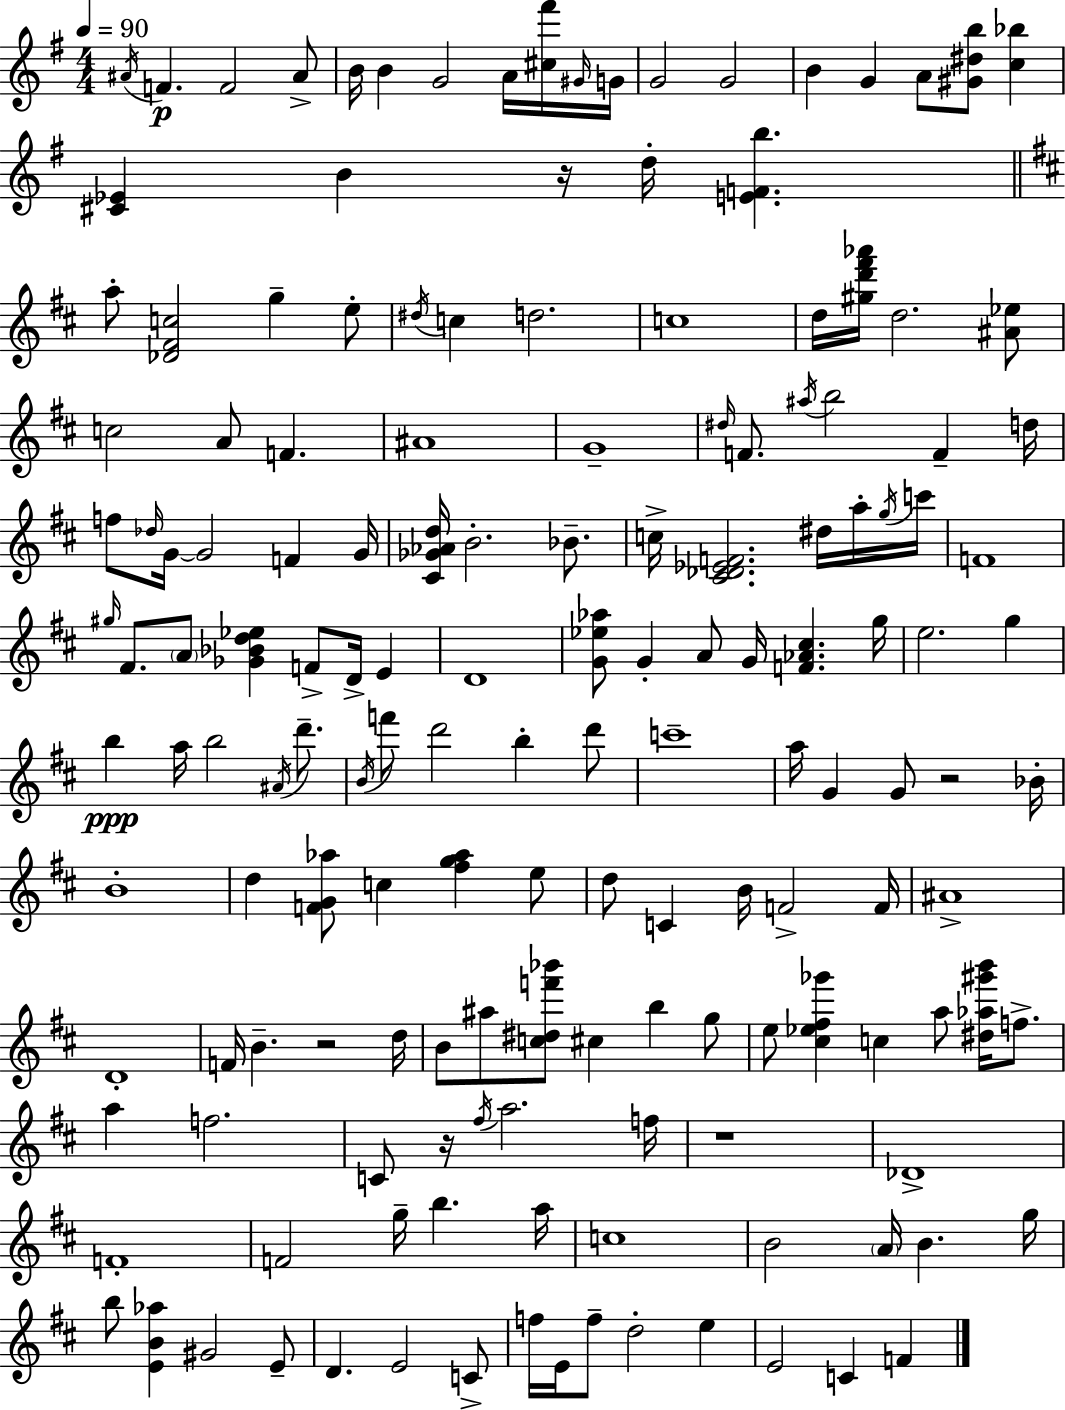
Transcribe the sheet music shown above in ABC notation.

X:1
T:
M:4/4
L:1/8
Q:1/4=90
K:Em
{/^A/2} !p!=F3 =F4 !accent!^A | B/2 B2 G4 A/2 [^cf']/2 {^G/2} =G/2 | G4 G4 | B2 G2 A [^G^db] [c_b]2 |
[^C_E]2 B2 z/2 .d/2 [=E=Fb]3 ||
K:D
.a [_DF=c]4 !tenuto!g2 .e | {/^d/2} =c2 =d6 | =c8 | d/2 [^gd'f'_a']/2 d6 [^A_e] |
=c4 A =F3 | ^A8 | !tenuto!G8 | {^d/2} =F3/2 {/^a/2} b4 !tenuto!=F2 =d/2 |
=f {_d/2} G/2- G4 =F2 G/2 | [C_G_Ad]/2 .B6 !tenuto!_B3/2 | !accent!=c/2 [^C_D_E=F]6 ^d/2 .a/2 {/g/2} =c'/2 | =F8 |
{^g/2} F3/2 A [_G_Bd_e]2 !accent!=F !accent!D/2 =E2 | D8 | [G_e_a] .G2 =A G/2 [=F_Ac]3 g/2 | e6 g2 |
!ppp!b2 a/2 b4 {/^A/2} !tenuto!d'3/2 | {/B/2} =f' d'4 .b2 d' | !tenuto!=c'8 | a/2 G2 G z4 ._B/2 |
.B8 | d2 [=FG_a] =c2 [^fg_a]2 e | d =C2 B/2 !accent!=F4 =F/2 | !accent!^A8 |
.D8 | =F/2 !tenuto!B3 z4 d/2 | B ^a [=c^d=f'_b'] ^c2 =b2 g | e [c_ef_g']2 =c2 a [^d_a^g'b']/2 !accent!=f3/2 |
a2 =f6 | =C z/2 {/f/2} a6 =f/2 | z8 | !accent!_D8 |
.=F8 | =F4 !tenuto!g/2 b3 a/2 | =c8 | B4 A/2 B3 g/2 |
b [EB_a]2 ^G4 !tenuto!E | D3 E4 !accent!=C | =f/2 E/2 !tenuto!=f .d4 e2 | E4 =C2 =F2 |]